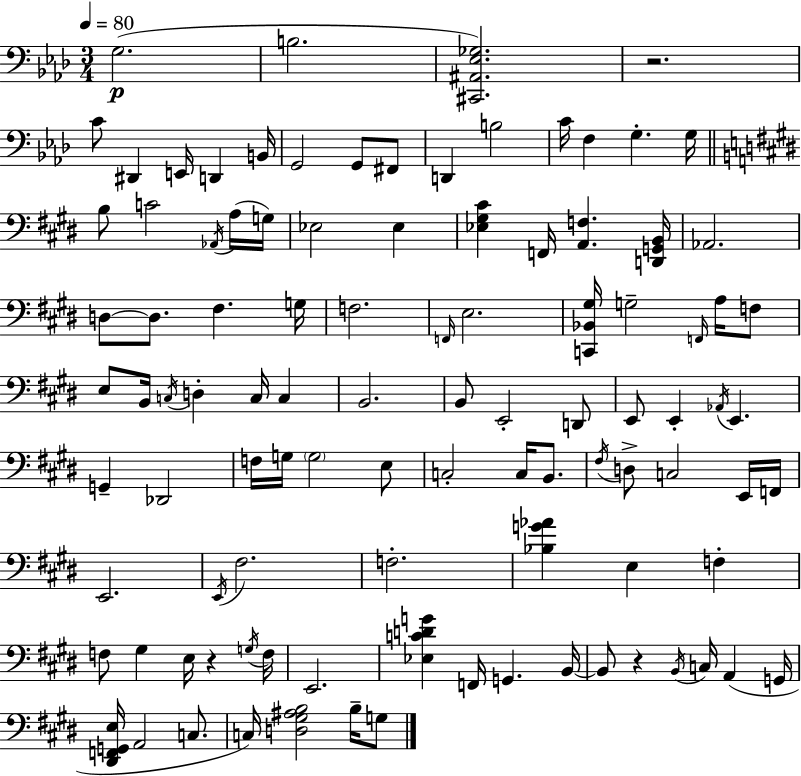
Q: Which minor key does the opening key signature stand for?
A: F minor